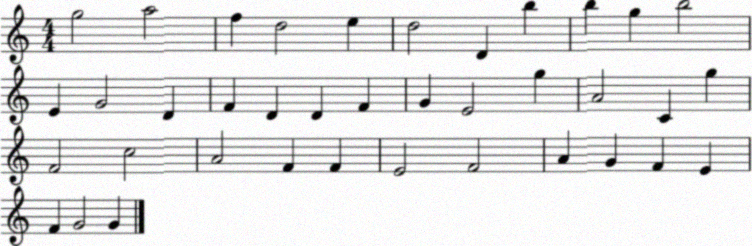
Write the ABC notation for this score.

X:1
T:
M:4/4
L:1/8
K:C
g4 a4 | f2 d4 e2 | d4 D2 b2 | b2 g2 b4 |
E2 G4 D2 | F2 D2 D2 F2 | G2 E4 g2 | A4 C2 g2 |
F4 c4 | A4 F2 F2 | E4 F4 | A2 G2 F2 E2 |
F2 G4 G2 |]